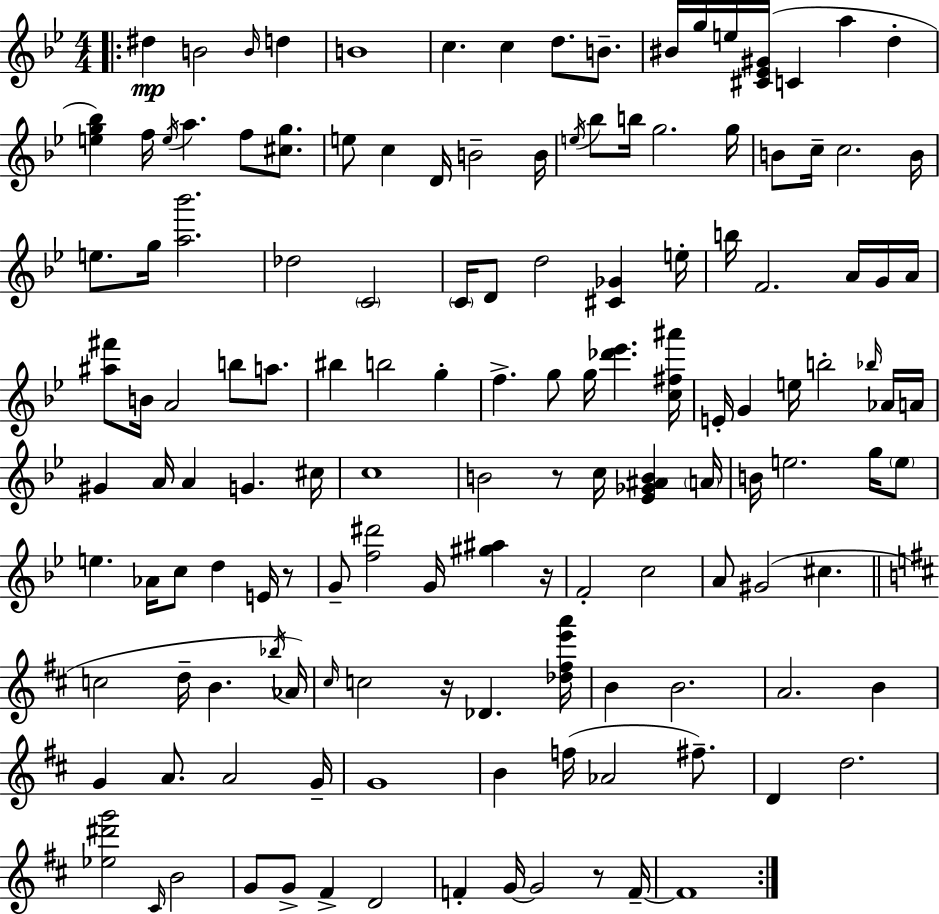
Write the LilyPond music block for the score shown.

{
  \clef treble
  \numericTimeSignature
  \time 4/4
  \key bes \major
  \repeat volta 2 { \bar ".|:" dis''4\mp b'2 \grace { b'16 } d''4 | b'1 | c''4. c''4 d''8. b'8.-- | bis'16 g''16 e''16 <cis' ees' gis'>16( c'4 a''4 d''4-. | \break <e'' g'' bes''>4) f''16 \acciaccatura { e''16 } a''4. f''8 <cis'' g''>8. | e''8 c''4 d'16 b'2-- b'16 | \acciaccatura { e''16 } bes''8 b''16 g''2. g''16 | b'8 c''16-- c''2. b'16 | \break e''8. g''16 <a'' bes'''>2. | des''2 \parenthesize c'2 | \parenthesize c'16 d'8 d''2 <cis' ges'>4 e''16-. | b''16 f'2. a'16 g'16 a'16 | \break <ais'' fis'''>8 b'16 a'2 b''8 a''8. | bis''4 b''2 g''4-. | f''4.-> g''8 g''16 <des''' ees'''>4. <c'' fis'' ais'''>16 | e'16-. g'4 e''16 b''2-. \grace { bes''16 } aes'16 a'16 | \break gis'4 a'16 a'4 g'4. cis''16 | c''1 | b'2 r8 c''16 <ees' ges' ais' b'>4 \parenthesize a'16 | b'16 e''2. g''16 \parenthesize e''8 | \break e''4. aes'16 c''8 d''4 e'16 r8 | g'8-- <f'' dis'''>2 g'16 <gis'' ais''>4 r16 | f'2-. c''2 | a'8 gis'2( cis''4. | \break \bar "||" \break \key b \minor c''2 d''16-- b'4. \acciaccatura { bes''16 }) aes'16 | \grace { cis''16 } c''2 r16 des'4. <des'' fis'' e''' a'''>16 | b'4 b'2. | a'2. b'4 | \break g'4 a'8. a'2 g'16-- | g'1 | b'4 f''16( aes'2 fis''8.--) | d'4 d''2. | \break <ees'' dis''' g'''>2 \grace { cis'16 } b'2 | g'8 g'8-> fis'4-> d'2 | f'4-. g'16~ g'2 r8 f'16--~ | f'1 | \break }
}